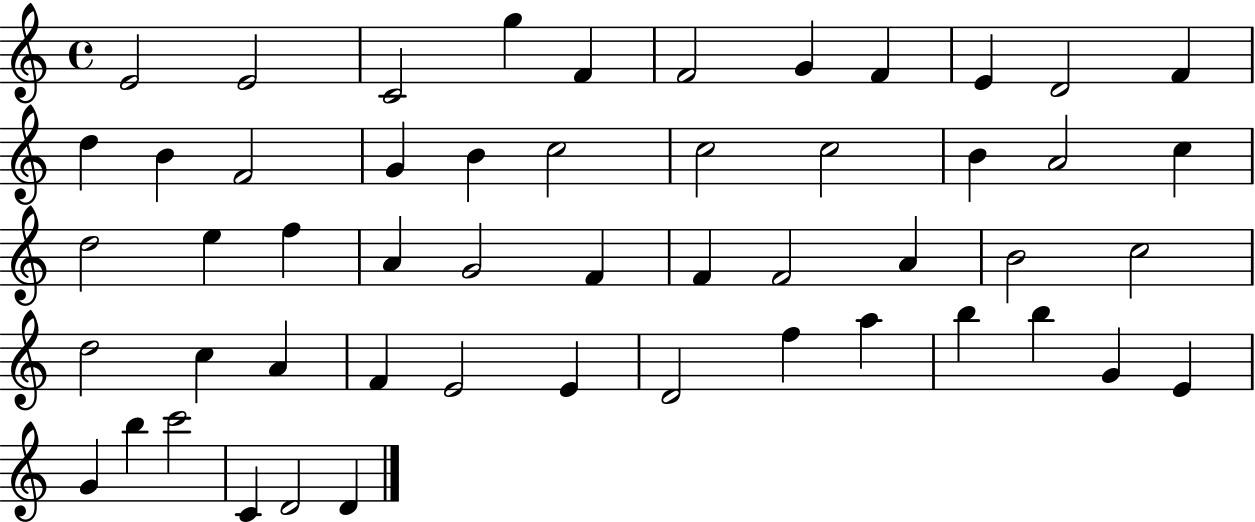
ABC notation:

X:1
T:
M:C
L:1/8
K:C
E4 E4 | C4 g2 F2 | F4 G2 F2 | E2 D4 F2 |
d2 B2 F4 | G2 B2 c4 | c4 c4 | B2 A4 c2 |
d4 e2 f2 | A2 G4 F2 | F2 F4 A2 | B4 c4 |
d4 c2 A2 | F2 E4 E2 | D4 f2 a2 | b2 b2 G2 E2 |
G2 b2 c'4 | C2 D4 D2 |]